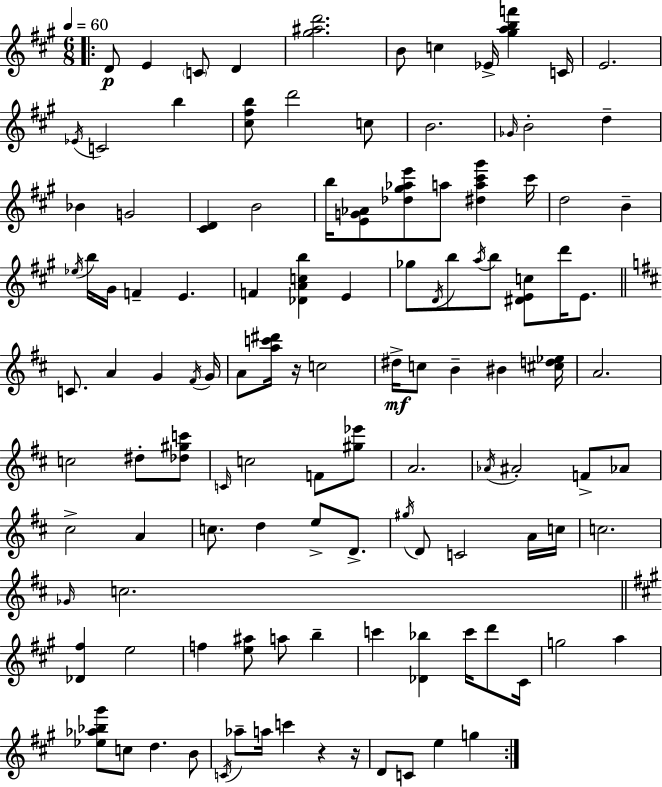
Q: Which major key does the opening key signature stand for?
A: A major